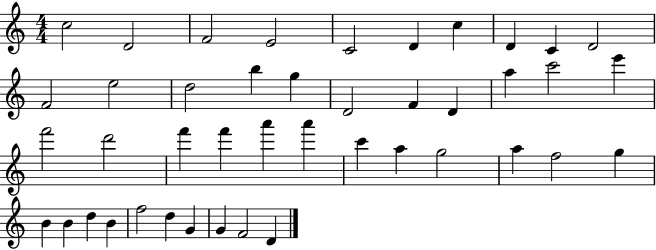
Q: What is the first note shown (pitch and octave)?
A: C5